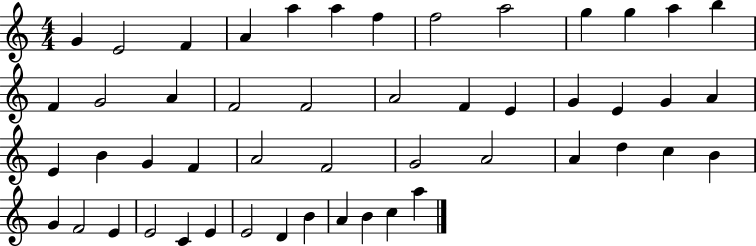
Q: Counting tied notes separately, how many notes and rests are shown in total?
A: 50